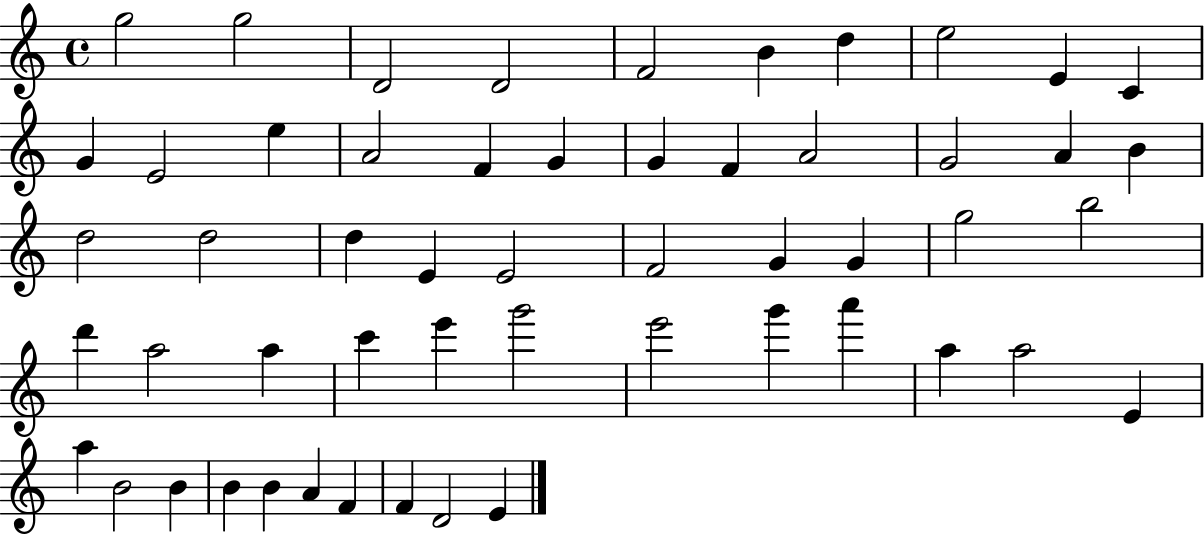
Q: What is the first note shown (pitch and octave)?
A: G5